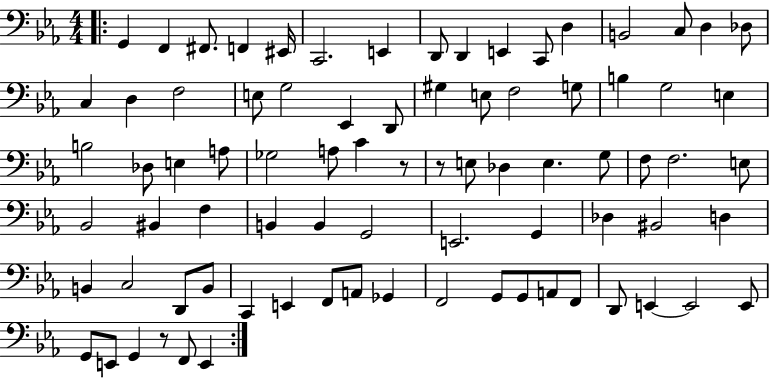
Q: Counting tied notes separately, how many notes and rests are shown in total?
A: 81